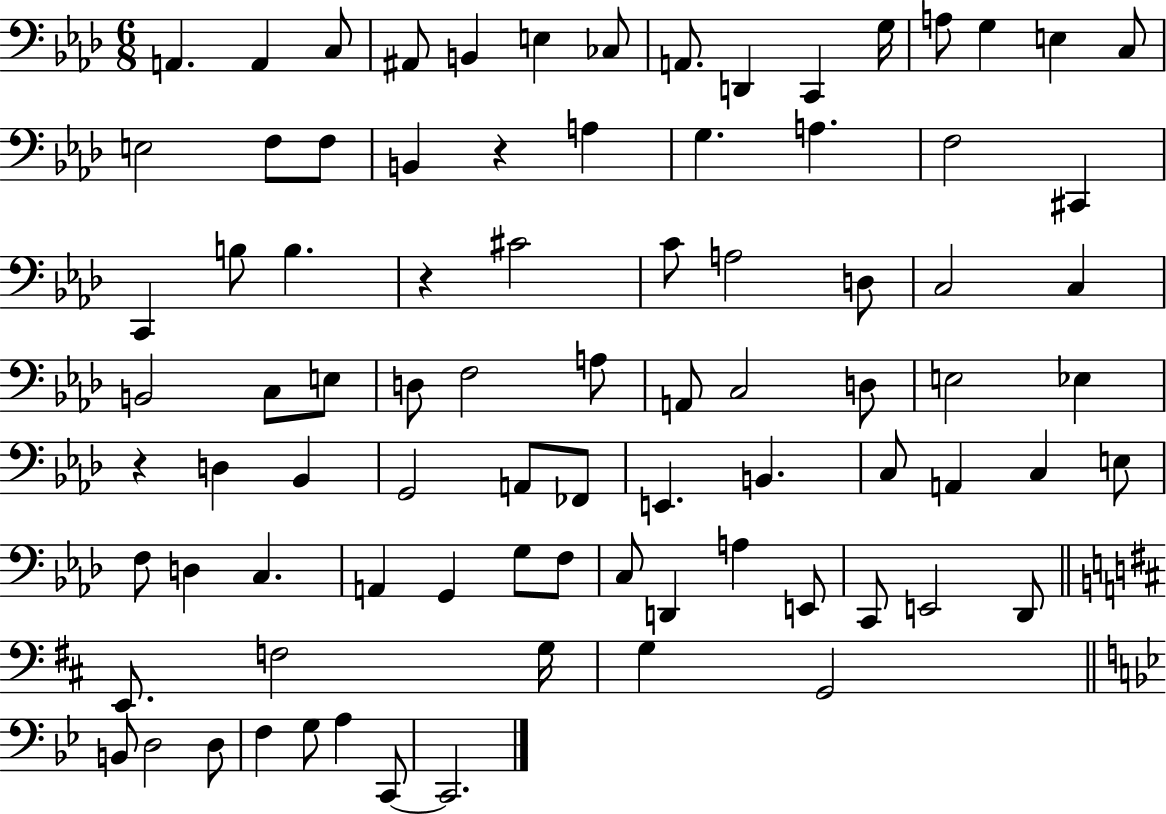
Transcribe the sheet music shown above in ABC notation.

X:1
T:
M:6/8
L:1/8
K:Ab clef=bass
=A,,3 =A,,2 C, | ^A,, =B,,2 =E,2 _C, | =A,,3/2 =D,,2 C,,2 G,/2 | =A, G,2 =E,2 C, |
=E,4 F, F, | =B,,2 z2 =A,2 | G,3 =A,3 | F,4 ^C,,2 |
C,,2 =B, =B,3 | z2 ^C4 | C =A,4 =D, | C,4 C,2 |
=B,,4 C, =E, | =D, F,4 =A, | =A,, C,4 =D, | =E,4 _E,2 |
z2 =D,2 B,,2 | G,,4 =A,, _F,, | =E,,3 =B,,3 | C, =A,,2 C,2 =E, |
F, =D,2 C,3 | =A,,2 G,,2 G, F, | C, =D,,2 =A,2 =E,, | C,, =E,,4 D,, ||
K:D clef=bass
E,,3/2 =F,4 G,/2 | G,2 G,,4 ||
K:Bb clef=bass
=B,, D,4 D, | F,2 G, A,2 C,,- | C,,6 |]